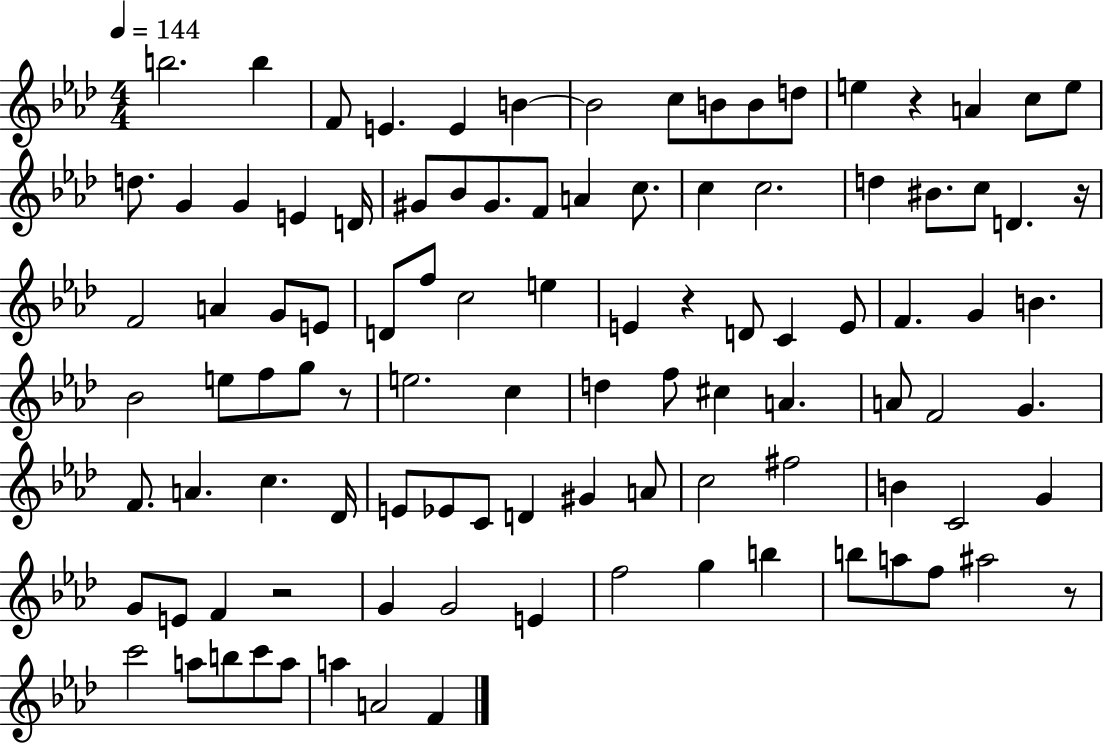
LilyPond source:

{
  \clef treble
  \numericTimeSignature
  \time 4/4
  \key aes \major
  \tempo 4 = 144
  b''2. b''4 | f'8 e'4. e'4 b'4~ | b'2 c''8 b'8 b'8 d''8 | e''4 r4 a'4 c''8 e''8 | \break d''8. g'4 g'4 e'4 d'16 | gis'8 bes'8 gis'8. f'8 a'4 c''8. | c''4 c''2. | d''4 bis'8. c''8 d'4. r16 | \break f'2 a'4 g'8 e'8 | d'8 f''8 c''2 e''4 | e'4 r4 d'8 c'4 e'8 | f'4. g'4 b'4. | \break bes'2 e''8 f''8 g''8 r8 | e''2. c''4 | d''4 f''8 cis''4 a'4. | a'8 f'2 g'4. | \break f'8. a'4. c''4. des'16 | e'8 ees'8 c'8 d'4 gis'4 a'8 | c''2 fis''2 | b'4 c'2 g'4 | \break g'8 e'8 f'4 r2 | g'4 g'2 e'4 | f''2 g''4 b''4 | b''8 a''8 f''8 ais''2 r8 | \break c'''2 a''8 b''8 c'''8 a''8 | a''4 a'2 f'4 | \bar "|."
}